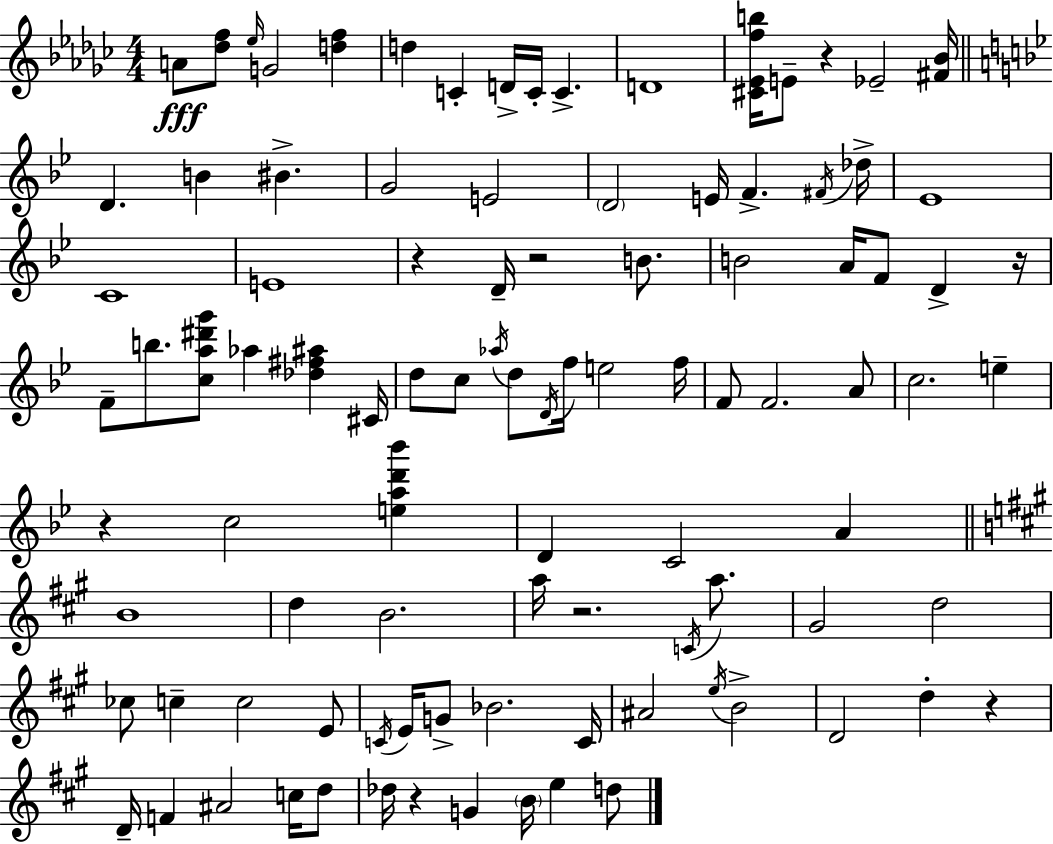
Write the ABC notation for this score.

X:1
T:
M:4/4
L:1/8
K:Ebm
!fff!=A [df] {e/2} =G4 [=df]2 | =d2 .=C2 !accent!=D/2 .=C/2 !accent!=C3 | =D8 | [^CEf=b]/2 !tenuto!=E z2 !tenuto!_E4 [^F_B]/2 ||
K:Bb
D3 =B2 !accent!^B3 | G4 =E4 | D4 =E/2 !accent!F3 {/^F/2} !accent!_d/2 | E8 |
C8 | =E8 | z2 !tenuto!D/2 z4 =B3/2 | =B4 A/2 F !accent!D2 z/2 |
!tenuto!F =b3/2 [ca^d'g'] _a2 [_d^f^a]2 ^C/2 | d c {/_a/2} d {/D/2} f/2 =e4 f/2 | F F6 A | c6 !tenuto!=e2 |
z2 c4 [=ead'b']2 | D2 C4 A2 ||
K:A
B8 | d2 B6 | a/2 z6 {/=C/2} a3/2 | G4 d4 |
_c !tenuto!=c2 =c4 E | {/=C/2} E/2 !accent!=G _B6 =C/2 | ^A4 {/e/2} !accent!B4 | D4 .d2 z2 |
!tenuto!D/2 =F2 ^A4 =c/2 d | _d/2 z2 =G2 B/2 e2 =d |]